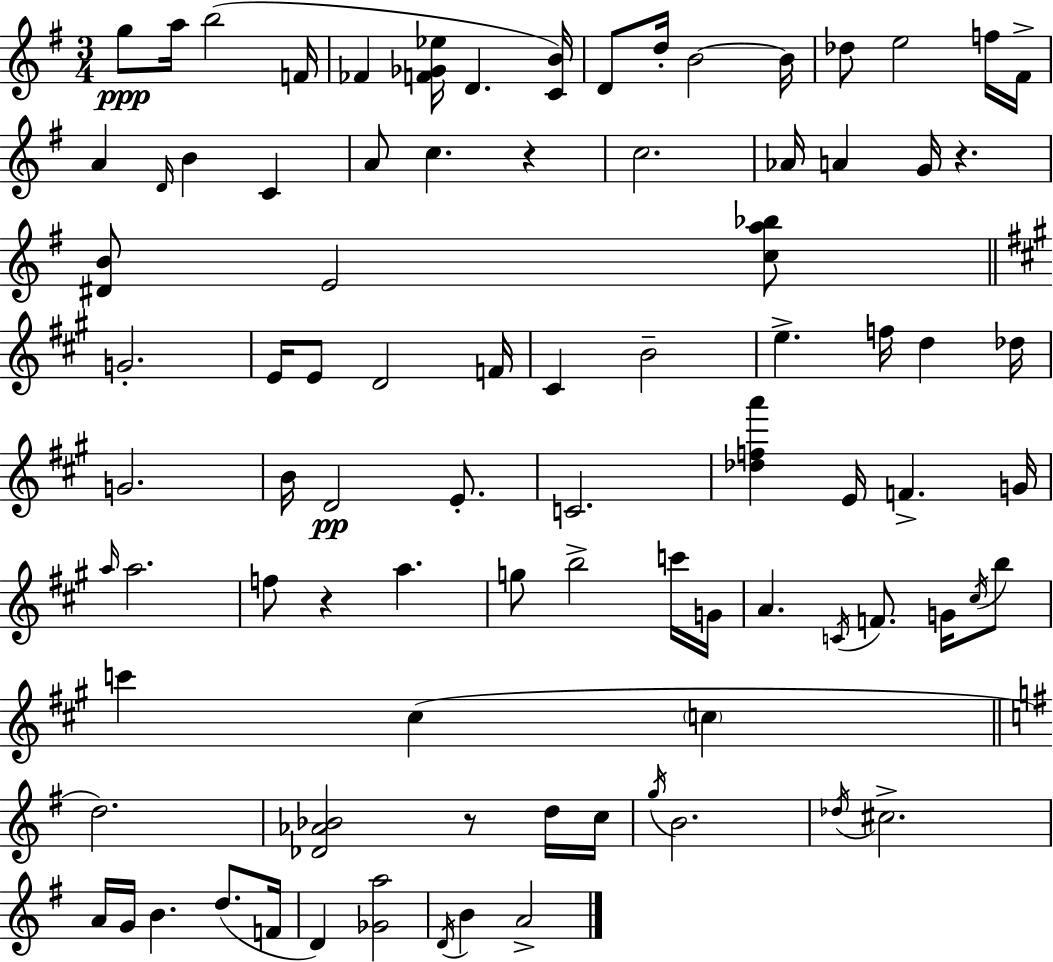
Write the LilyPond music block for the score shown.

{
  \clef treble
  \numericTimeSignature
  \time 3/4
  \key g \major
  g''8\ppp a''16 b''2( f'16 | fes'4 <f' ges' ees''>16 d'4. <c' b'>16) | d'8 d''16-. b'2~ b'16 | des''8 e''2 f''16 fis'16-> | \break a'4 \grace { d'16 } b'4 c'4 | a'8 c''4. r4 | c''2. | aes'16 a'4 g'16 r4. | \break <dis' b'>8 e'2 <c'' a'' bes''>8 | \bar "||" \break \key a \major g'2.-. | e'16 e'8 d'2 f'16 | cis'4 b'2-- | e''4.-> f''16 d''4 des''16 | \break g'2. | b'16 d'2\pp e'8.-. | c'2. | <des'' f'' a'''>4 e'16 f'4.-> g'16 | \break \grace { a''16 } a''2. | f''8 r4 a''4. | g''8 b''2-> c'''16 g'16 | a'4. \acciaccatura { c'16 } f'8. g'16 \acciaccatura { cis''16 } b''8 | \break c'''4 cis''4( \parenthesize c''4 | \bar "||" \break \key g \major d''2.) | <des' aes' bes'>2 r8 d''16 c''16 | \acciaccatura { g''16 } b'2. | \acciaccatura { des''16 } cis''2.-> | \break a'16 g'16 b'4. d''8.( f'16 | d'4) <ges' a''>2 | \acciaccatura { d'16 } b'4 a'2-> | \bar "|."
}